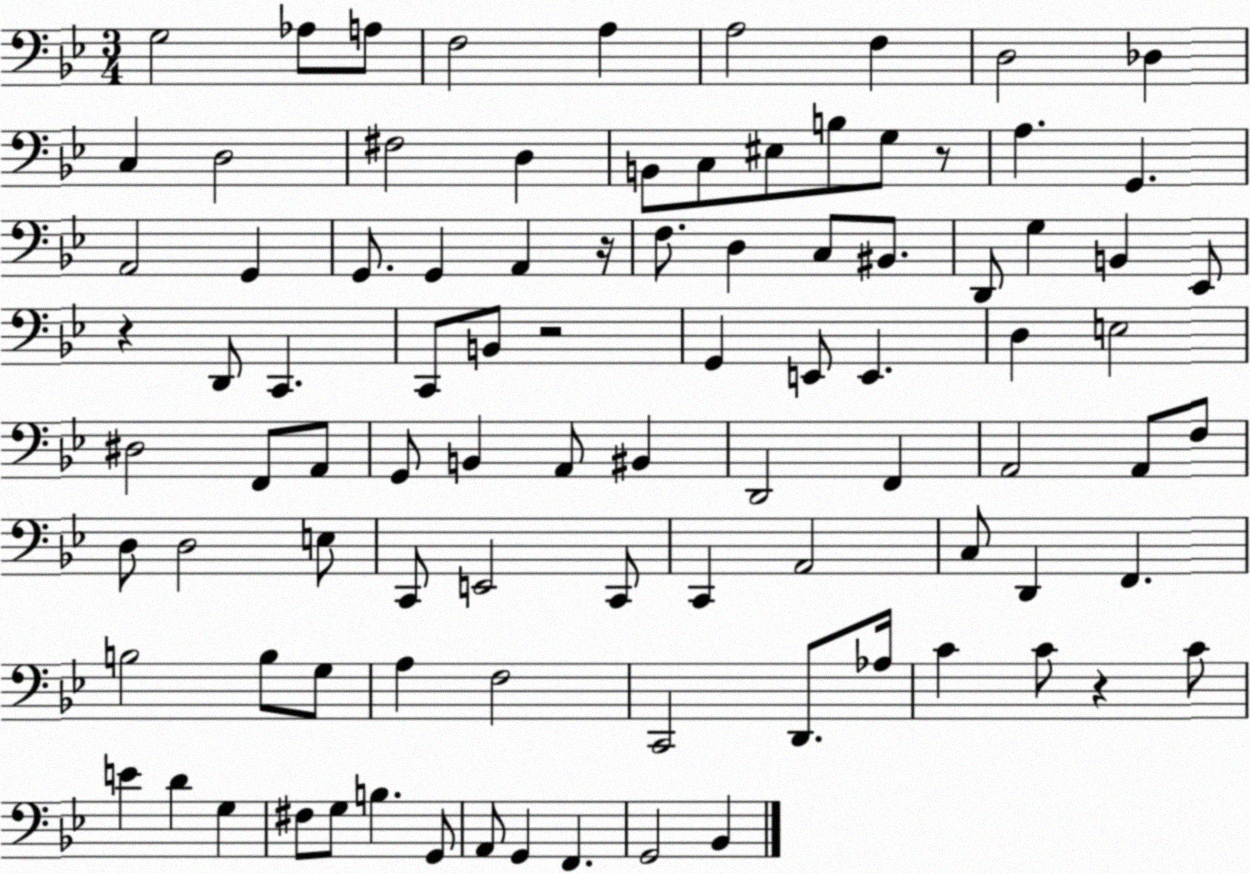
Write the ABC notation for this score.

X:1
T:
M:3/4
L:1/8
K:Bb clef=bass
G,4 _A, =A, | F,4 A,2 | A,4 F,2 | D,4 _D,2 |
C,2 D,4 | ^F,4 D,2 | =B,, C, ^E, =B, G, z | A,3 G,,3 |
A,,4 G,,2 | G,,3/2 G,,2 A,,2 z/2 | F,3/2 D,2 C, ^B,,3/2 | D,, G,2 =B,,2 E,, |
z2 D,, C,,3 | C,, =B,, z4 | G,,2 =E,, =E,,3 | D,2 =E,4 |
^D,4 F,, A,, | G,, =B,,2 A,, ^B,,2 | D,,4 F,,2 | A,,4 A,, F, |
D, D,4 =E, | C,, =E,,4 C,, | C,,2 A,,4 | C, D,,2 F,,3 |
=B,4 =B, G, | A,2 F,4 | C,,4 D,,3/2 _A,/2 | C2 C z2 C |
=E2 D2 G,2 | ^F, G, =B,3 G,, | A,, G,,2 F,,3 | G,,4 B,,2 |]